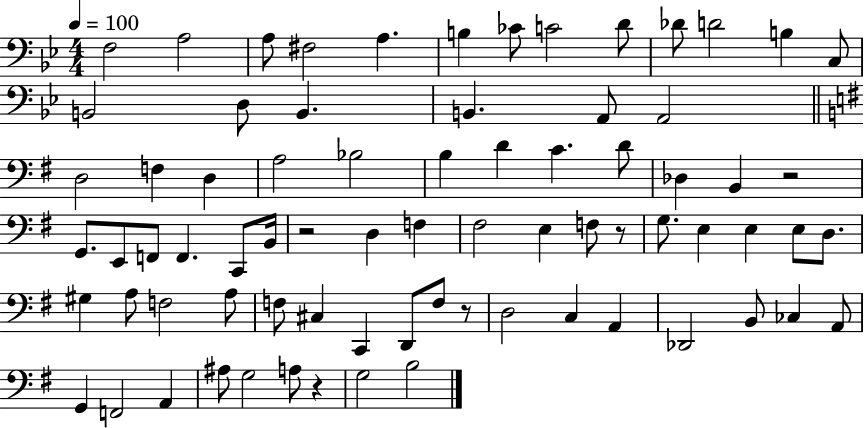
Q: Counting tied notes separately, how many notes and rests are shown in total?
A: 75